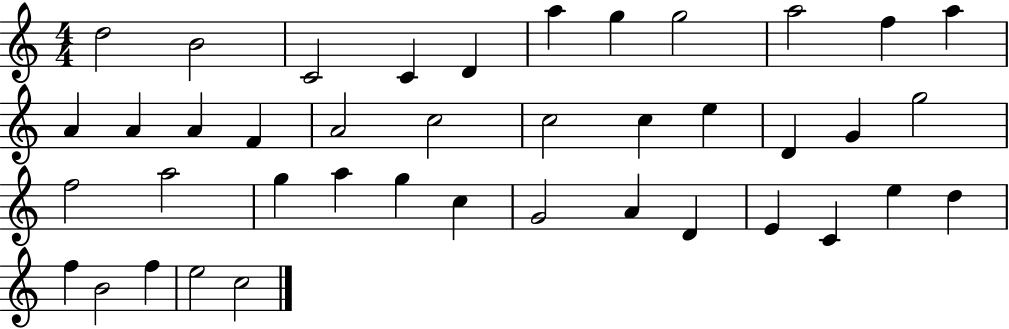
X:1
T:
M:4/4
L:1/8
K:C
d4 B4 | C4 C2 D2 | a2 g2 g4 | a4 f2 a2 |
A2 A2 A2 F2 | A4 c4 | c4 c2 e2 | D2 G2 g4 |
f4 a4 | g2 a2 g2 c2 | G4 A2 D2 | E2 C2 e2 d2 |
f2 B4 f2 | e4 c4 |]